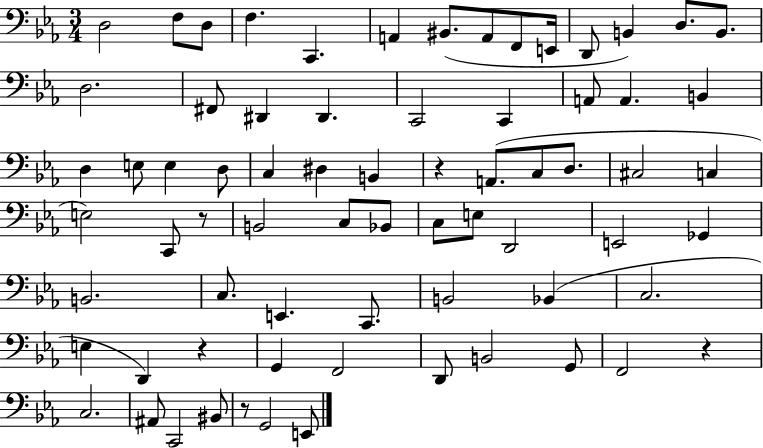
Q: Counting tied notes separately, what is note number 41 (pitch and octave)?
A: C3